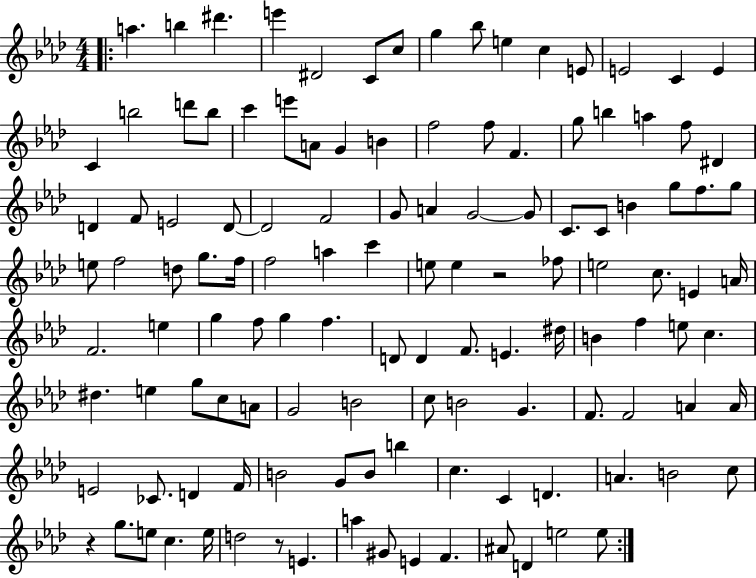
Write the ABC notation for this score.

X:1
T:
M:4/4
L:1/8
K:Ab
|: =a3 =b2 ^d'3 | =e'2 ^D4 C c | g2 b =e2 c2 =E | =E4 C2 =E2 |
C2 =b4 =d' =b | c'2 =e' =A G2 =B2 | f4 f F3 | g =b2 =a2 f ^D2 |
=D2 F =E4 =D- | =D4 F4 | G =A2 G4- G | C3/2 C =B2 g f3/2 g |
=e f4 =d g3/2 f/2 | f4 =a2 c'2 | =e =e2 z4 _f | =e4 c3/2 =E2 =A/2 |
F6 =e2 | g2 f g2 f3 | =D =D2 F3/2 =E3 ^d/2 | =B2 f2 =e c3 |
^d3 =e2 g c =A | G4 =B4 | c =B4 G3 | F3/2 F4 =A2 =A/2 |
=E4 _C3/2 =D2 F/2 | =B4 G =B =b2 | c3 C2 =D3 | =A3 =B4 c |
z2 g3/2 =e c3 =e/2 | =d4 z =E3 | =a2 ^G =E2 F3 | ^A =D2 =e4 =e :|